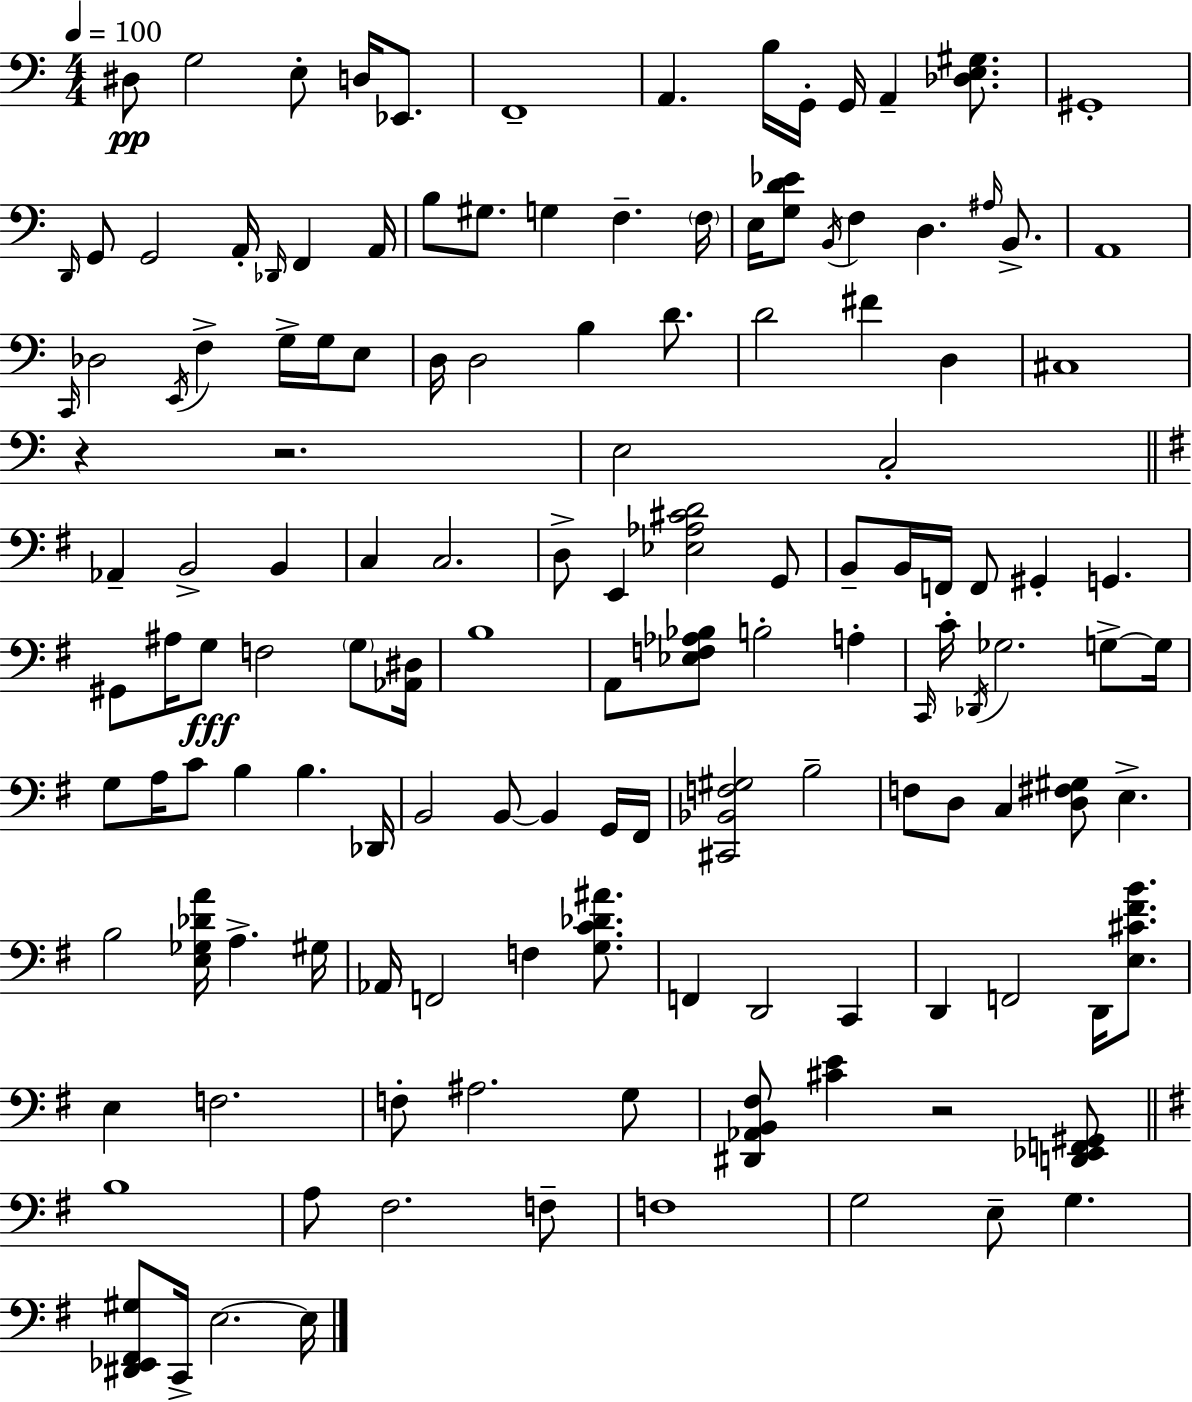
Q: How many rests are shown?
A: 3